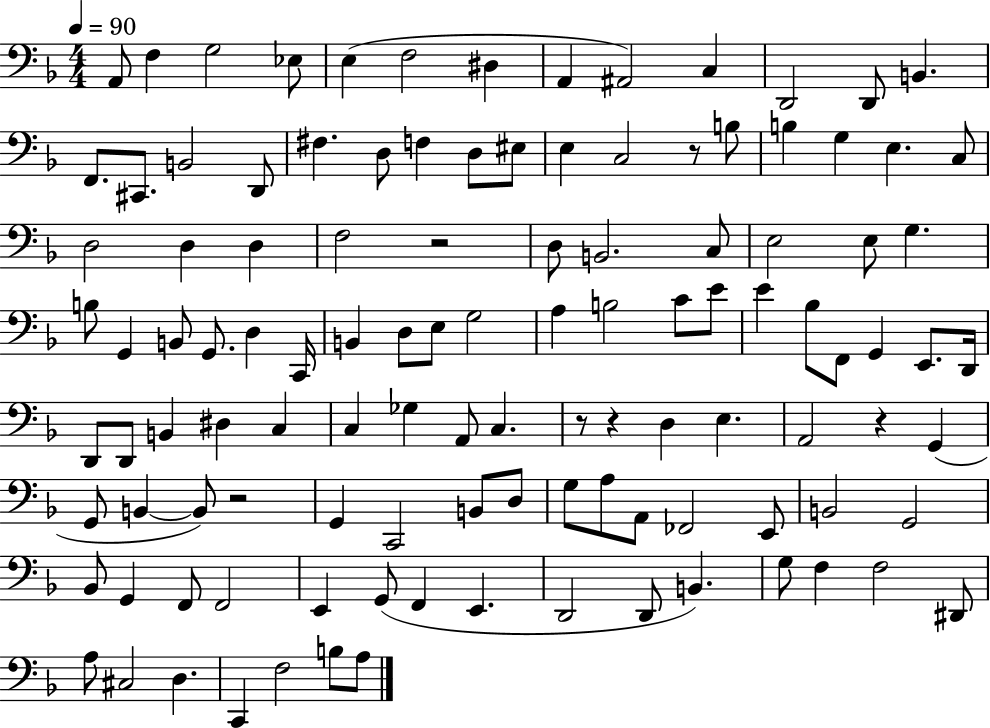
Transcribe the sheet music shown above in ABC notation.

X:1
T:
M:4/4
L:1/8
Q:1/4=90
K:F clef=bass
A,, F,2 G,4 _E, | (E,2 F,4 ^D,2 | A,,2 ^A,,4) C,2 | D,,4 D,, =B,,3 |
F,,3/2 ^C,,3/2 =B,,4 D,, | ^F,3 D, =F,2 D, ^E, | E,2 C,4 z =B, | =B,2 G,2 E,3 C, |
D,4 D,2 D,2 | F,4 z4 | D, =B,,6 C, | E,4 E, G,3 |
=B, G,,2 =B,, G,,3/2 D,2 C,,/2 | =B,,2 D, E, G,4 | A,2 =B,4 C E | E2 B, F,, G,,2 E,,3/2 D,,/2 |
D,, D,, =B,,2 ^D,2 C,2 | C,2 _G,2 A,, C,3 | z z2 D,2 E,3 | A,,4 z2 (G,,2 |
G,, =B,,2- =B,,) z4 | G,,2 C,,4 =B,, D, | G, A, A,, _F,,4 E,, | =B,,4 G,,4 |
B,, G,,2 F,, F,,4 | E,,2 (G,, F,,2 E,,3 | D,,4 D,, =B,,3) | G, F,2 F,4 ^D,, |
A, ^C,4 D,3 | C,,2 F,4 =B, A, |]